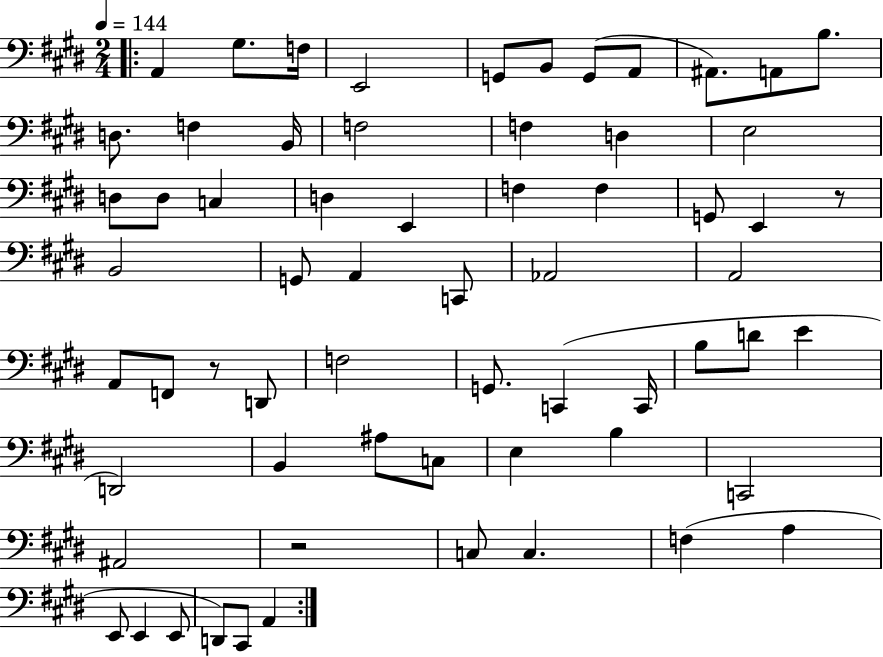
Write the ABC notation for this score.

X:1
T:
M:2/4
L:1/8
Q:1/4=144
K:E clef=bass
|: A,,2 G,3/2 =F,/2 | E,,4 | =G,, B,, (=G,, A,, | ^A,,3/2) =A,, B,3/2 |
=D,3/2 =F,2 B,,/2 | =F,4 | =F,2 =D,2 | E,4 |
=D, =D, =C,2 | =D,2 E,,2 | =F,2 =F,2 | =G,, E,,2 z |
B,,4 | =G,, A,,2 =C,, | _A,,4 | A,,4 |
A,, =F,, z =D,, | =F,4 | =G,,3/2 (=C,,2 =C,,/2 | B, =D E2 |
=D,,4) | B,,2 ^A, =C, | E,2 B,2 | =C,,4 |
^A,,4 | z4 | =C, =C,3 | (=F,2 A,2 |
E,, E,,2 E,, | =D,,) C,, A,,2 :|